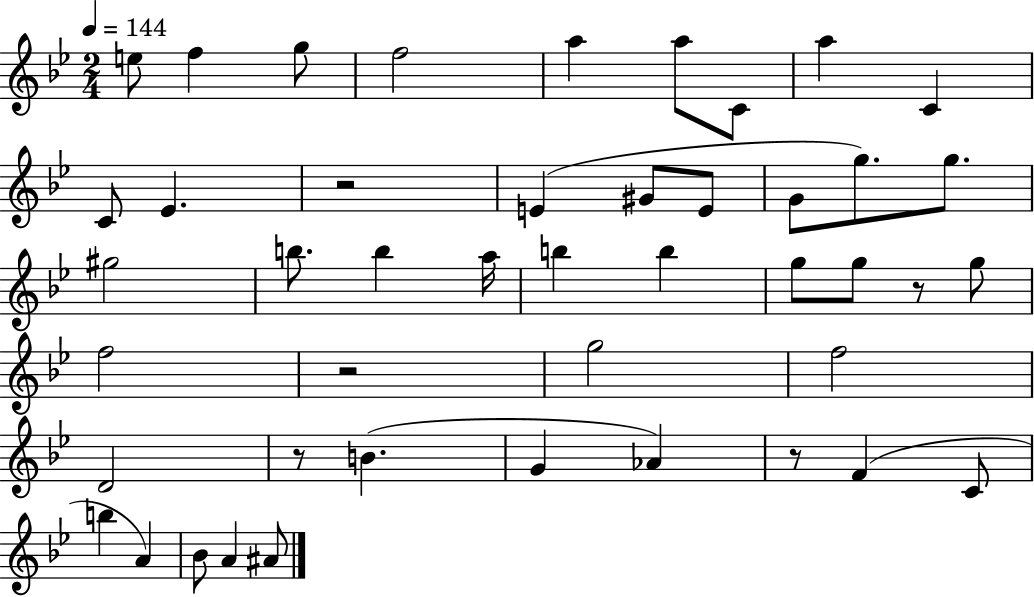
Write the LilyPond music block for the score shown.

{
  \clef treble
  \numericTimeSignature
  \time 2/4
  \key bes \major
  \tempo 4 = 144
  e''8 f''4 g''8 | f''2 | a''4 a''8 c'8 | a''4 c'4 | \break c'8 ees'4. | r2 | e'4( gis'8 e'8 | g'8 g''8.) g''8. | \break gis''2 | b''8. b''4 a''16 | b''4 b''4 | g''8 g''8 r8 g''8 | \break f''2 | r2 | g''2 | f''2 | \break d'2 | r8 b'4.( | g'4 aes'4) | r8 f'4( c'8 | \break b''4 a'4) | bes'8 a'4 ais'8 | \bar "|."
}